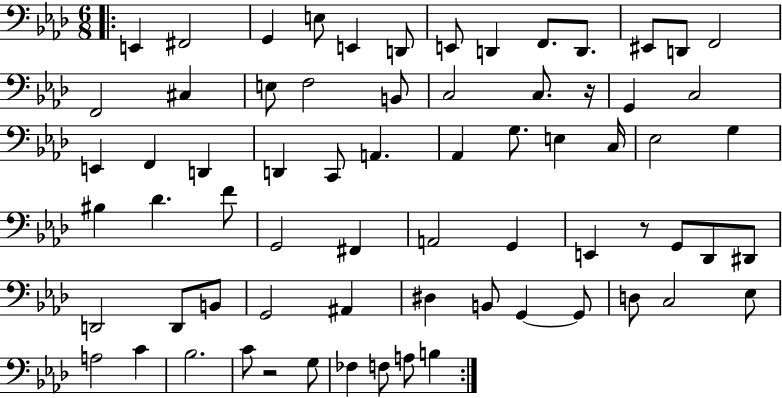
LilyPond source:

{
  \clef bass
  \numericTimeSignature
  \time 6/8
  \key aes \major
  \repeat volta 2 { \bar ".|:" e,4 fis,2 | g,4 e8 e,4 d,8 | e,8 d,4 f,8. d,8. | eis,8 d,8 f,2 | \break f,2 cis4 | e8 f2 b,8 | c2 c8. r16 | g,4 c2 | \break e,4 f,4 d,4 | d,4 c,8 a,4. | aes,4 g8. e4 c16 | ees2 g4 | \break bis4 des'4. f'8 | g,2 fis,4 | a,2 g,4 | e,4 r8 g,8 des,8 dis,8 | \break d,2 d,8 b,8 | g,2 ais,4 | dis4 b,8 g,4~ g,8 | d8 c2 ees8 | \break a2 c'4 | bes2. | c'8 r2 g8 | fes4 f8 a8 b4 | \break }
}